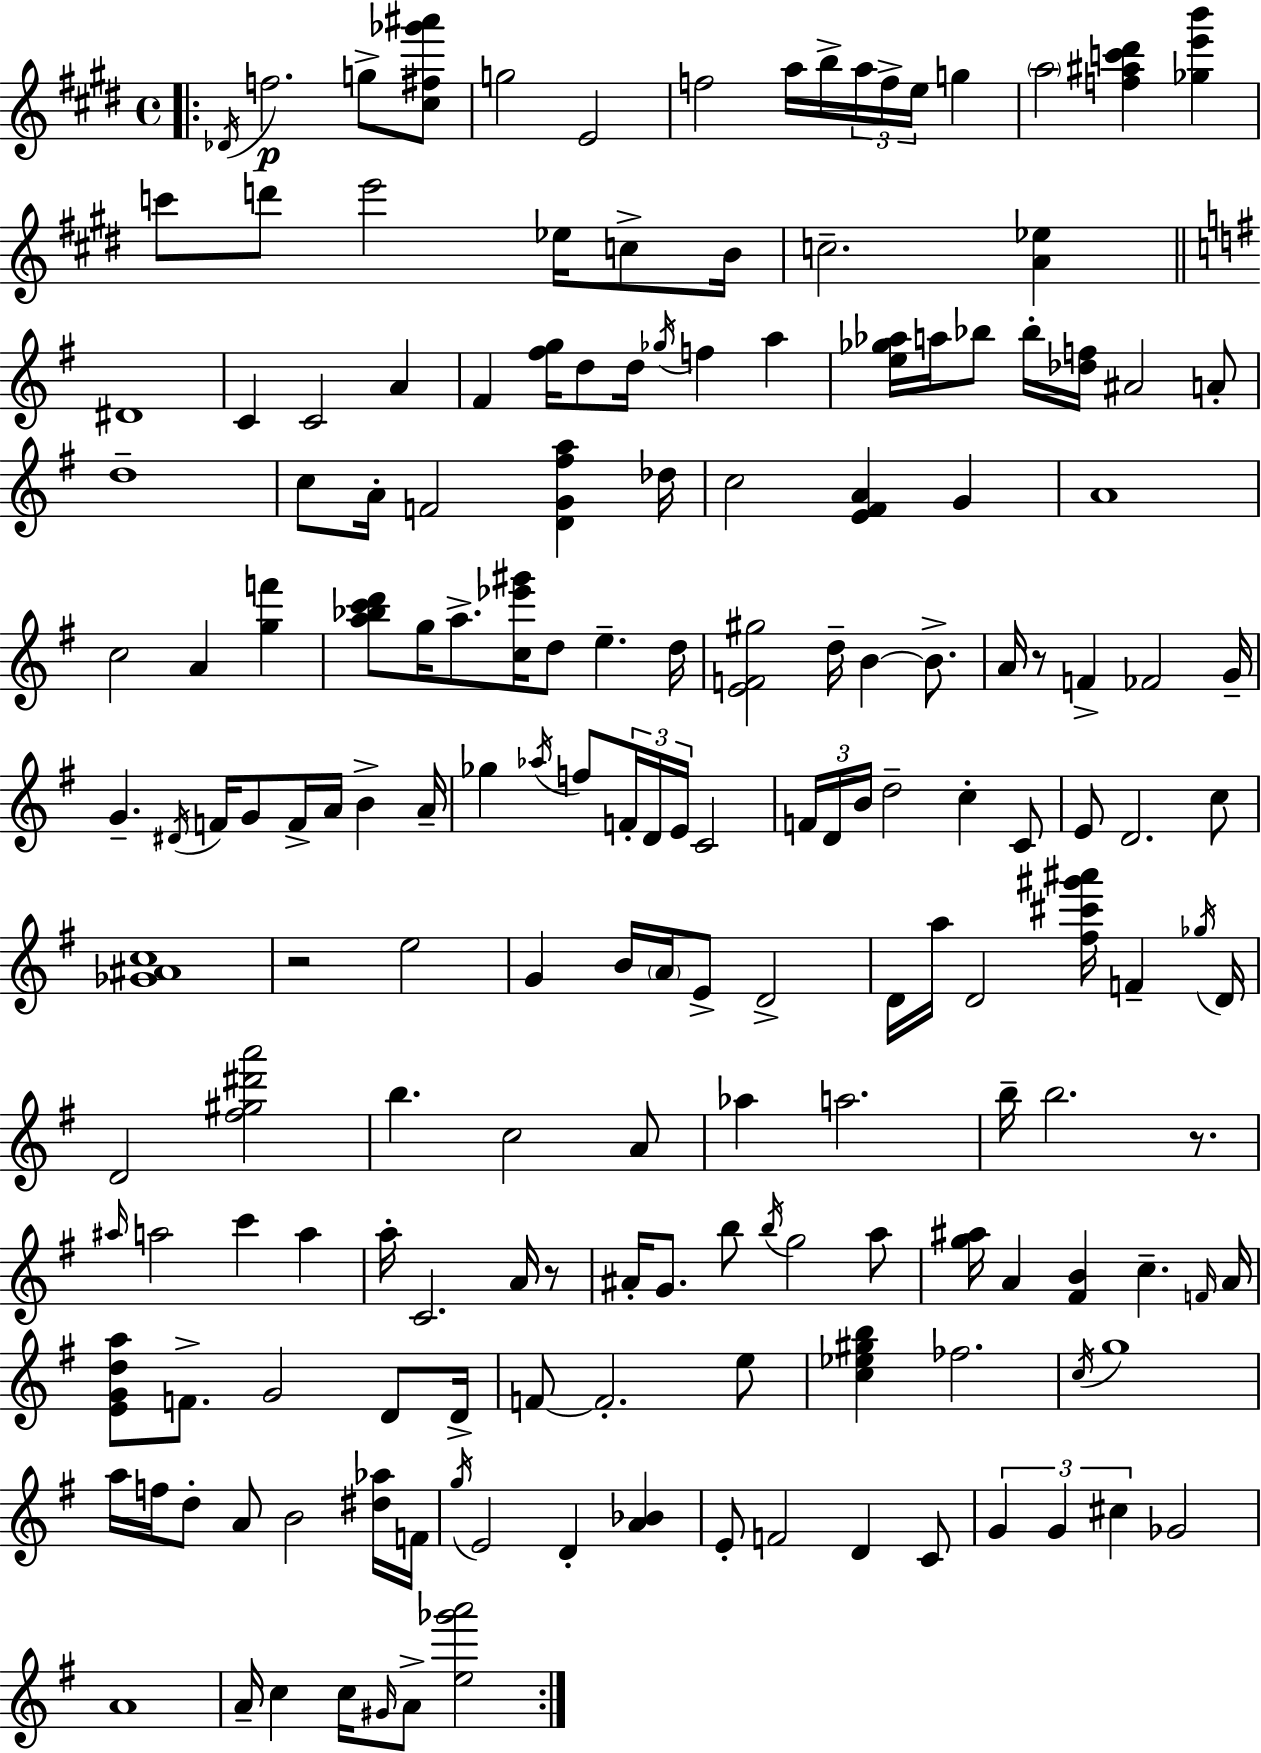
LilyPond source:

{
  \clef treble
  \time 4/4
  \defaultTimeSignature
  \key e \major
  \repeat volta 2 { \bar ".|:" \acciaccatura { des'16 }\p f''2. g''8-> <cis'' fis'' ges''' ais'''>8 | g''2 e'2 | f''2 a''16 b''16-> \tuplet 3/2 { a''16 f''16-> e''16 } g''4 | \parenthesize a''2 <f'' ais'' c''' dis'''>4 <ges'' e''' b'''>4 | \break c'''8 d'''8 e'''2 ees''16 c''8-> b'16 | c''2.-- <a' ees''>4 | \bar "||" \break \key e \minor dis'1 | c'4 c'2 a'4 | fis'4 <fis'' g''>16 d''8 d''16 \acciaccatura { ges''16 } f''4 a''4 | <e'' ges'' aes''>16 a''16 bes''8 bes''16-. <des'' f''>16 ais'2 a'8-. | \break d''1-- | c''8 a'16-. f'2 <d' g' fis'' a''>4 des''16 | c''2 <e' fis' a'>4 g'4 | a'1 | \break c''2 a'4 <g'' f'''>4 | <a'' bes'' c''' d'''>8 g''16 a''8.-> <c'' ees''' gis'''>16 d''8 e''4.-- d''16 | <e' f' gis''>2 d''16-- b'4~ b'8.-> | a'16 r8 f'4-> fes'2 g'16-- | \break g'4.-- \acciaccatura { dis'16 } f'16 g'8 f'16-> a'16 b'4-> a'16-- | ges''4 \acciaccatura { aes''16 } f''8 \tuplet 3/2 { f'16-. d'16 e'16 } c'2 | \tuplet 3/2 { f'16 d'16 b'16 } d''2-- c''4-. c'8 | e'8 d'2. c''8 | \break <ges' ais' c''>1 | r2 e''2 | g'4 b'16 \parenthesize a'16 e'8-> d'2-> | d'16 a''16 d'2 <fis'' cis''' gis''' ais'''>16 f'4-- \acciaccatura { ges''16 } d'16 | \break d'2 <fis'' gis'' dis''' a'''>2 | b''4. c''2 a'8 | aes''4 a''2. | b''16-- b''2. r8. | \break \grace { ais''16 } a''2 c'''4 a''4 | a''16-. c'2. a'16 r8 | ais'16-. g'8. b''8 \acciaccatura { b''16 } g''2 a''8 | <g'' ais''>16 a'4 <fis' b'>4 c''4.-- \grace { f'16 } a'16 | \break <e' g' d'' a''>8 f'8.-> g'2 d'8 d'16-> | f'8~ f'2.-. e''8 | <c'' ees'' gis'' b''>4 fes''2. | \acciaccatura { c''16 } g''1 | \break a''16 f''16 d''8-. a'8 b'2 <dis'' aes''>16 f'16 | \acciaccatura { g''16 } e'2 d'4-. <a' bes'>4 | e'8-. f'2 d'4 c'8 | \tuplet 3/2 { g'4 g'4 cis''4 } ges'2 | \break a'1 | a'16-- c''4 c''16 \grace { gis'16 } a'8-> <e'' ges''' a'''>2 | }
}